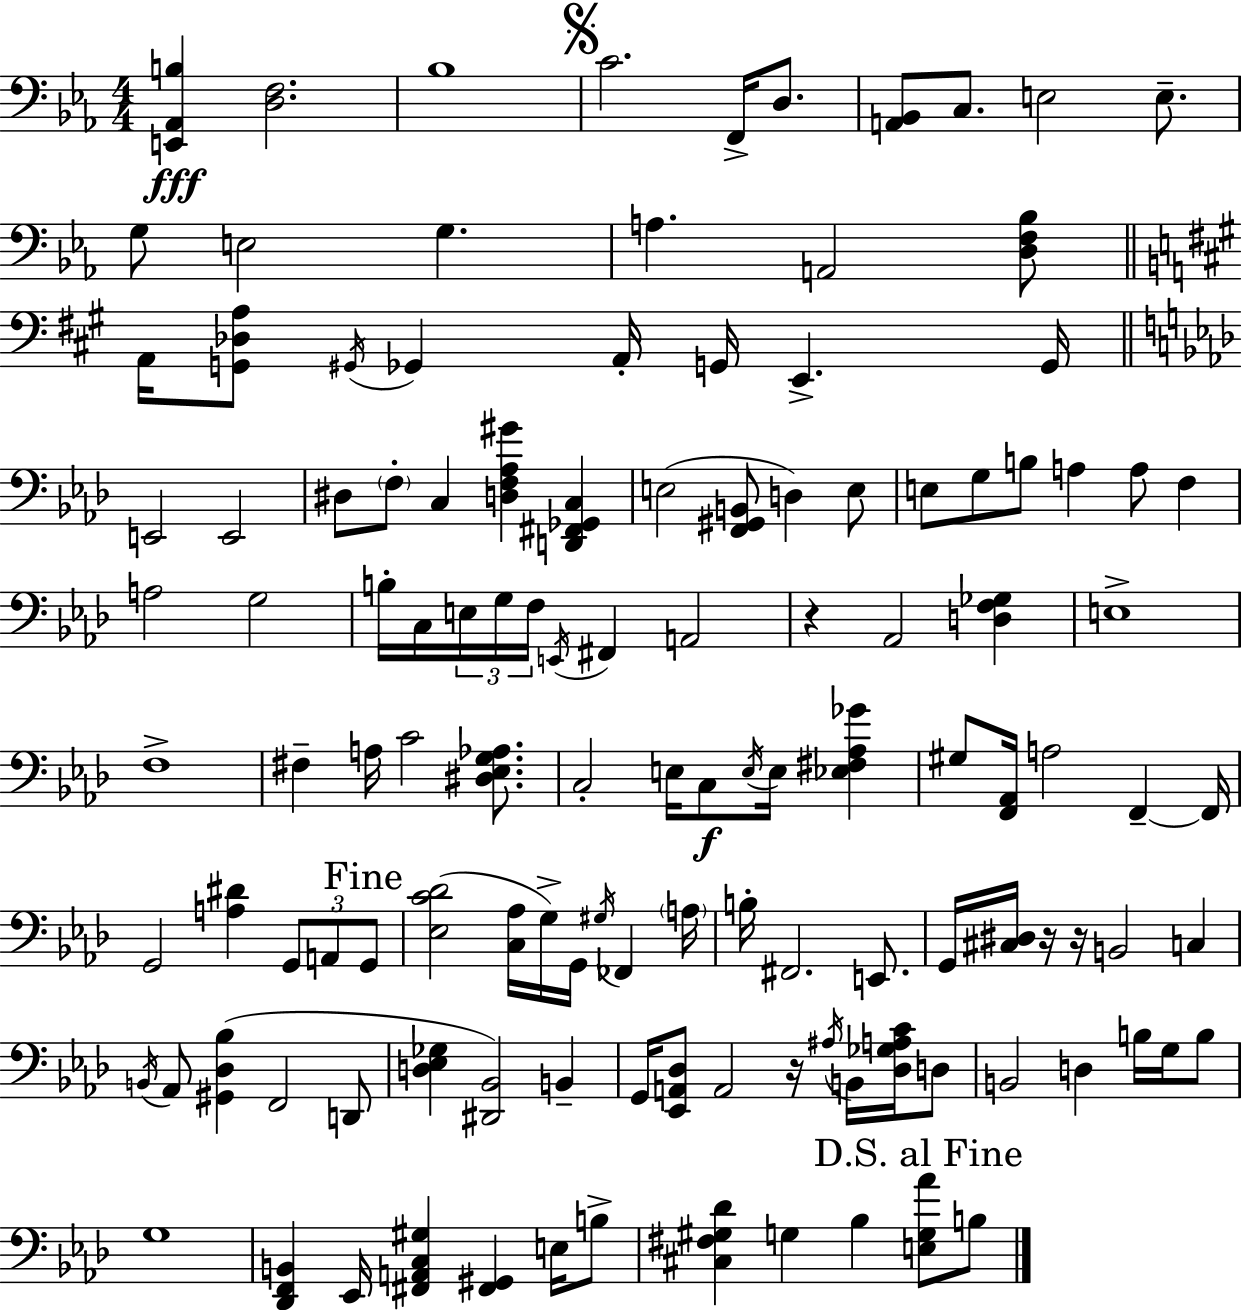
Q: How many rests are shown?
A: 4